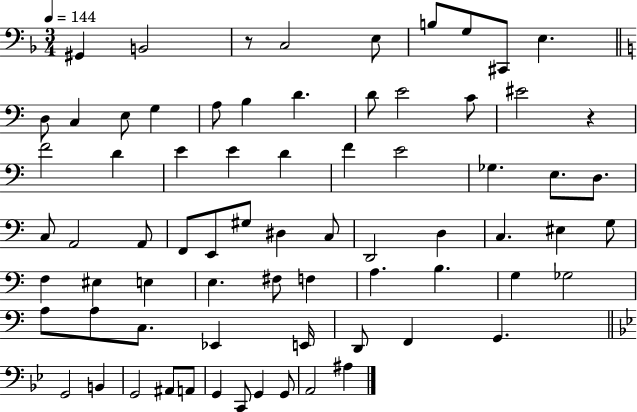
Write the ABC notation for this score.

X:1
T:
M:3/4
L:1/8
Q:1/4=144
K:F clef=bass
^G,,2 =B,,4 | z C,4 E, | =B, G, ^C,, E,3 ||
K:Am clef=bass
D, C,2 E, G,2 | A, B,2 D3 | D E4 C | ^E4 z2 |
F4 D2 | E2 E2 D2 | F2 E4 | _G,3 E,3/2 D,3/2 |
C, A,,4 A,, | F,, E,, ^G, ^D,2 C, | D,,4 D,2 | C,3 ^E,2 G, |
F,2 ^E,2 =E,2 | E,3 ^F, =F,2 | A,3 B,3 | G,2 _G,4 |
A, A, C,3/2 _E,,2 =E,,/2 | D,, F,,2 G,,3 ||
K:Gm clef=bass
G,,4 =B,,2 | G,,4 ^A,, =A,, | G,,2 C,, G,,2 G,, | A,,4 ^A,2 |]